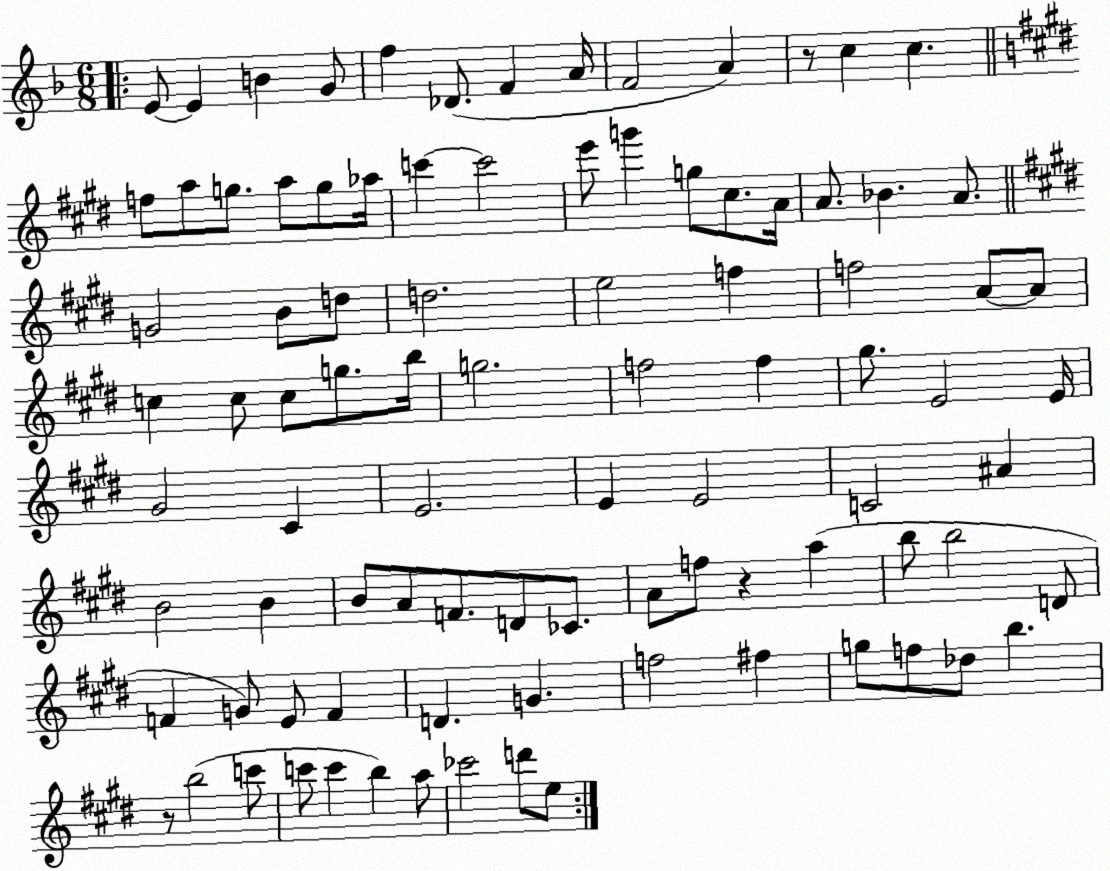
X:1
T:
M:6/8
L:1/8
K:F
|: E- E2 =B2 G | f2 (_D3/2 F2 A/2 | F4 A2) | z c2 c3 ||
K:E
=f a =g3/2 a =g _a/2 | =c'2- =c'4 | e' =g'2 =g c3/2 A/2 | A3/2 _B3 A3/2 ||
K:E
=G4 B =d | =d6 | e4 =f2 | =f4 A- A |
=c2 =c =c =g3/2 b/2 | =g6 | =f4 =f2 | g3/2 E4 E/2 |
G4 C2 | E6 | E2 E4 | =C4 ^A2 |
B4 B2 | B A =F3/2 =D _C3/2 | A =f z2 (a2 | b b4 =D |
=F2 =G) E =F2 | =D3 =G3 | =f4 ^f2 | =g =f _d b3 |
z (b4 =c' | =c' =c'2 b2) a | _c'4 =d' e :|